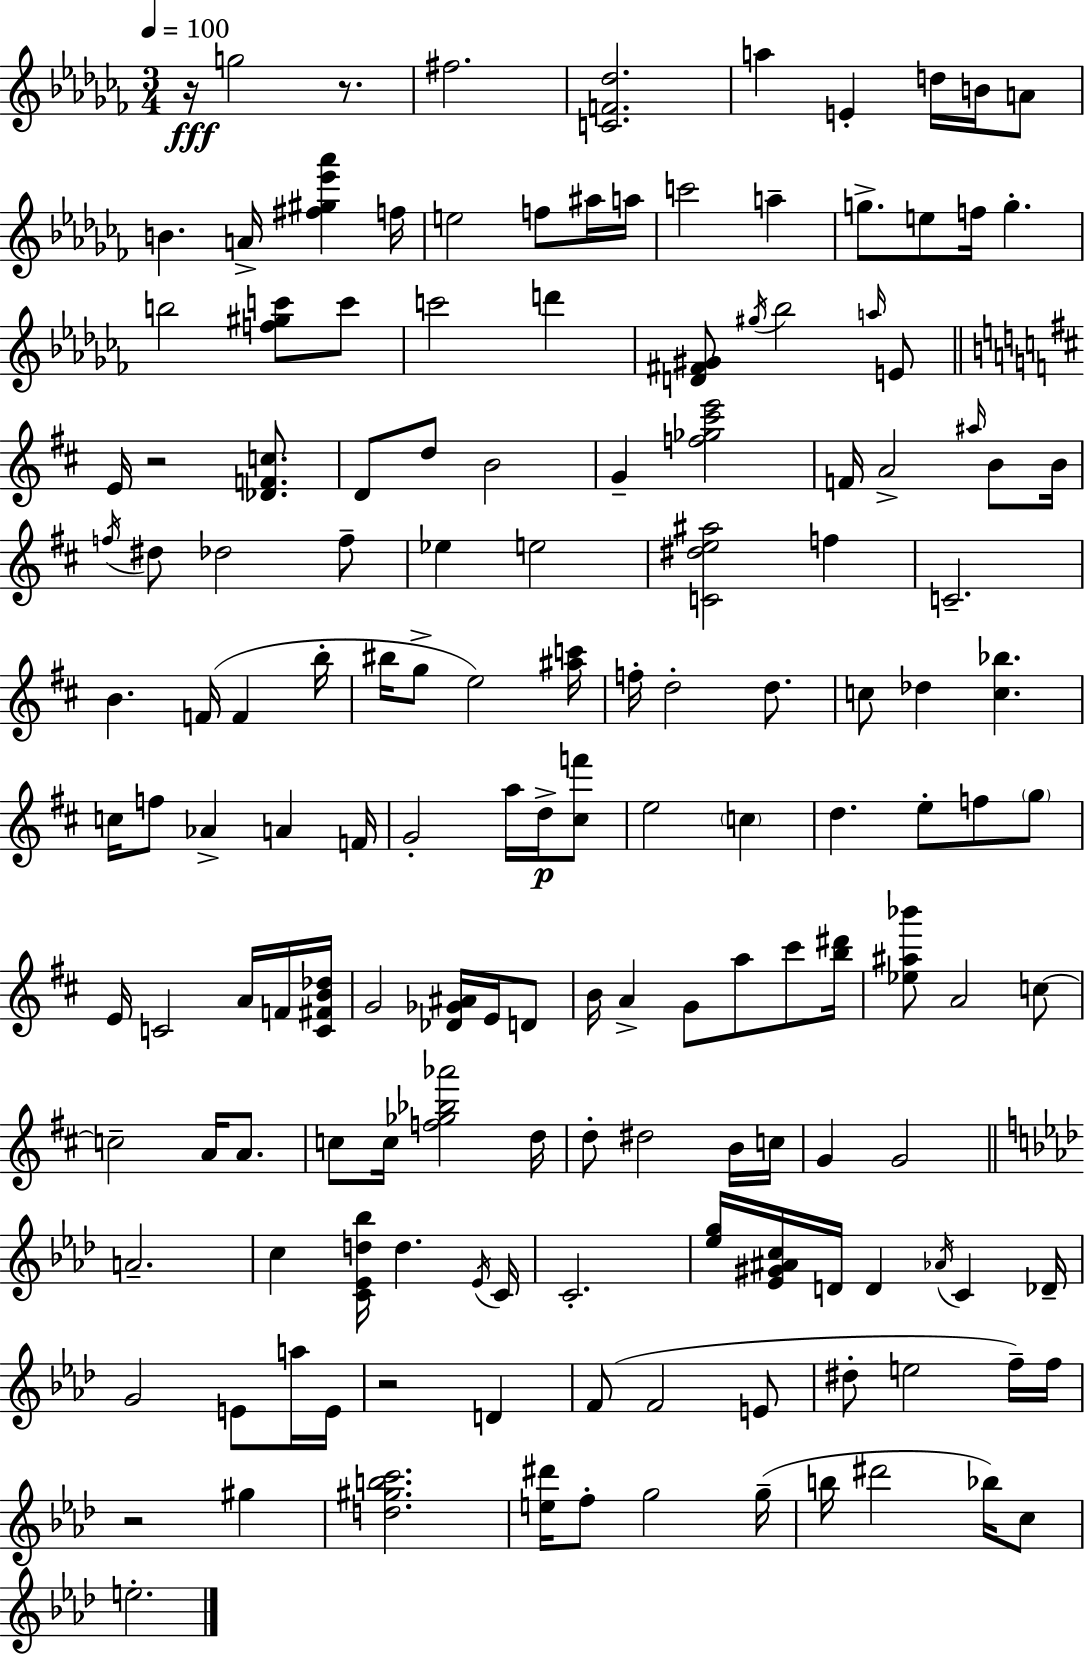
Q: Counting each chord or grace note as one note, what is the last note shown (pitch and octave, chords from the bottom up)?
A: E5